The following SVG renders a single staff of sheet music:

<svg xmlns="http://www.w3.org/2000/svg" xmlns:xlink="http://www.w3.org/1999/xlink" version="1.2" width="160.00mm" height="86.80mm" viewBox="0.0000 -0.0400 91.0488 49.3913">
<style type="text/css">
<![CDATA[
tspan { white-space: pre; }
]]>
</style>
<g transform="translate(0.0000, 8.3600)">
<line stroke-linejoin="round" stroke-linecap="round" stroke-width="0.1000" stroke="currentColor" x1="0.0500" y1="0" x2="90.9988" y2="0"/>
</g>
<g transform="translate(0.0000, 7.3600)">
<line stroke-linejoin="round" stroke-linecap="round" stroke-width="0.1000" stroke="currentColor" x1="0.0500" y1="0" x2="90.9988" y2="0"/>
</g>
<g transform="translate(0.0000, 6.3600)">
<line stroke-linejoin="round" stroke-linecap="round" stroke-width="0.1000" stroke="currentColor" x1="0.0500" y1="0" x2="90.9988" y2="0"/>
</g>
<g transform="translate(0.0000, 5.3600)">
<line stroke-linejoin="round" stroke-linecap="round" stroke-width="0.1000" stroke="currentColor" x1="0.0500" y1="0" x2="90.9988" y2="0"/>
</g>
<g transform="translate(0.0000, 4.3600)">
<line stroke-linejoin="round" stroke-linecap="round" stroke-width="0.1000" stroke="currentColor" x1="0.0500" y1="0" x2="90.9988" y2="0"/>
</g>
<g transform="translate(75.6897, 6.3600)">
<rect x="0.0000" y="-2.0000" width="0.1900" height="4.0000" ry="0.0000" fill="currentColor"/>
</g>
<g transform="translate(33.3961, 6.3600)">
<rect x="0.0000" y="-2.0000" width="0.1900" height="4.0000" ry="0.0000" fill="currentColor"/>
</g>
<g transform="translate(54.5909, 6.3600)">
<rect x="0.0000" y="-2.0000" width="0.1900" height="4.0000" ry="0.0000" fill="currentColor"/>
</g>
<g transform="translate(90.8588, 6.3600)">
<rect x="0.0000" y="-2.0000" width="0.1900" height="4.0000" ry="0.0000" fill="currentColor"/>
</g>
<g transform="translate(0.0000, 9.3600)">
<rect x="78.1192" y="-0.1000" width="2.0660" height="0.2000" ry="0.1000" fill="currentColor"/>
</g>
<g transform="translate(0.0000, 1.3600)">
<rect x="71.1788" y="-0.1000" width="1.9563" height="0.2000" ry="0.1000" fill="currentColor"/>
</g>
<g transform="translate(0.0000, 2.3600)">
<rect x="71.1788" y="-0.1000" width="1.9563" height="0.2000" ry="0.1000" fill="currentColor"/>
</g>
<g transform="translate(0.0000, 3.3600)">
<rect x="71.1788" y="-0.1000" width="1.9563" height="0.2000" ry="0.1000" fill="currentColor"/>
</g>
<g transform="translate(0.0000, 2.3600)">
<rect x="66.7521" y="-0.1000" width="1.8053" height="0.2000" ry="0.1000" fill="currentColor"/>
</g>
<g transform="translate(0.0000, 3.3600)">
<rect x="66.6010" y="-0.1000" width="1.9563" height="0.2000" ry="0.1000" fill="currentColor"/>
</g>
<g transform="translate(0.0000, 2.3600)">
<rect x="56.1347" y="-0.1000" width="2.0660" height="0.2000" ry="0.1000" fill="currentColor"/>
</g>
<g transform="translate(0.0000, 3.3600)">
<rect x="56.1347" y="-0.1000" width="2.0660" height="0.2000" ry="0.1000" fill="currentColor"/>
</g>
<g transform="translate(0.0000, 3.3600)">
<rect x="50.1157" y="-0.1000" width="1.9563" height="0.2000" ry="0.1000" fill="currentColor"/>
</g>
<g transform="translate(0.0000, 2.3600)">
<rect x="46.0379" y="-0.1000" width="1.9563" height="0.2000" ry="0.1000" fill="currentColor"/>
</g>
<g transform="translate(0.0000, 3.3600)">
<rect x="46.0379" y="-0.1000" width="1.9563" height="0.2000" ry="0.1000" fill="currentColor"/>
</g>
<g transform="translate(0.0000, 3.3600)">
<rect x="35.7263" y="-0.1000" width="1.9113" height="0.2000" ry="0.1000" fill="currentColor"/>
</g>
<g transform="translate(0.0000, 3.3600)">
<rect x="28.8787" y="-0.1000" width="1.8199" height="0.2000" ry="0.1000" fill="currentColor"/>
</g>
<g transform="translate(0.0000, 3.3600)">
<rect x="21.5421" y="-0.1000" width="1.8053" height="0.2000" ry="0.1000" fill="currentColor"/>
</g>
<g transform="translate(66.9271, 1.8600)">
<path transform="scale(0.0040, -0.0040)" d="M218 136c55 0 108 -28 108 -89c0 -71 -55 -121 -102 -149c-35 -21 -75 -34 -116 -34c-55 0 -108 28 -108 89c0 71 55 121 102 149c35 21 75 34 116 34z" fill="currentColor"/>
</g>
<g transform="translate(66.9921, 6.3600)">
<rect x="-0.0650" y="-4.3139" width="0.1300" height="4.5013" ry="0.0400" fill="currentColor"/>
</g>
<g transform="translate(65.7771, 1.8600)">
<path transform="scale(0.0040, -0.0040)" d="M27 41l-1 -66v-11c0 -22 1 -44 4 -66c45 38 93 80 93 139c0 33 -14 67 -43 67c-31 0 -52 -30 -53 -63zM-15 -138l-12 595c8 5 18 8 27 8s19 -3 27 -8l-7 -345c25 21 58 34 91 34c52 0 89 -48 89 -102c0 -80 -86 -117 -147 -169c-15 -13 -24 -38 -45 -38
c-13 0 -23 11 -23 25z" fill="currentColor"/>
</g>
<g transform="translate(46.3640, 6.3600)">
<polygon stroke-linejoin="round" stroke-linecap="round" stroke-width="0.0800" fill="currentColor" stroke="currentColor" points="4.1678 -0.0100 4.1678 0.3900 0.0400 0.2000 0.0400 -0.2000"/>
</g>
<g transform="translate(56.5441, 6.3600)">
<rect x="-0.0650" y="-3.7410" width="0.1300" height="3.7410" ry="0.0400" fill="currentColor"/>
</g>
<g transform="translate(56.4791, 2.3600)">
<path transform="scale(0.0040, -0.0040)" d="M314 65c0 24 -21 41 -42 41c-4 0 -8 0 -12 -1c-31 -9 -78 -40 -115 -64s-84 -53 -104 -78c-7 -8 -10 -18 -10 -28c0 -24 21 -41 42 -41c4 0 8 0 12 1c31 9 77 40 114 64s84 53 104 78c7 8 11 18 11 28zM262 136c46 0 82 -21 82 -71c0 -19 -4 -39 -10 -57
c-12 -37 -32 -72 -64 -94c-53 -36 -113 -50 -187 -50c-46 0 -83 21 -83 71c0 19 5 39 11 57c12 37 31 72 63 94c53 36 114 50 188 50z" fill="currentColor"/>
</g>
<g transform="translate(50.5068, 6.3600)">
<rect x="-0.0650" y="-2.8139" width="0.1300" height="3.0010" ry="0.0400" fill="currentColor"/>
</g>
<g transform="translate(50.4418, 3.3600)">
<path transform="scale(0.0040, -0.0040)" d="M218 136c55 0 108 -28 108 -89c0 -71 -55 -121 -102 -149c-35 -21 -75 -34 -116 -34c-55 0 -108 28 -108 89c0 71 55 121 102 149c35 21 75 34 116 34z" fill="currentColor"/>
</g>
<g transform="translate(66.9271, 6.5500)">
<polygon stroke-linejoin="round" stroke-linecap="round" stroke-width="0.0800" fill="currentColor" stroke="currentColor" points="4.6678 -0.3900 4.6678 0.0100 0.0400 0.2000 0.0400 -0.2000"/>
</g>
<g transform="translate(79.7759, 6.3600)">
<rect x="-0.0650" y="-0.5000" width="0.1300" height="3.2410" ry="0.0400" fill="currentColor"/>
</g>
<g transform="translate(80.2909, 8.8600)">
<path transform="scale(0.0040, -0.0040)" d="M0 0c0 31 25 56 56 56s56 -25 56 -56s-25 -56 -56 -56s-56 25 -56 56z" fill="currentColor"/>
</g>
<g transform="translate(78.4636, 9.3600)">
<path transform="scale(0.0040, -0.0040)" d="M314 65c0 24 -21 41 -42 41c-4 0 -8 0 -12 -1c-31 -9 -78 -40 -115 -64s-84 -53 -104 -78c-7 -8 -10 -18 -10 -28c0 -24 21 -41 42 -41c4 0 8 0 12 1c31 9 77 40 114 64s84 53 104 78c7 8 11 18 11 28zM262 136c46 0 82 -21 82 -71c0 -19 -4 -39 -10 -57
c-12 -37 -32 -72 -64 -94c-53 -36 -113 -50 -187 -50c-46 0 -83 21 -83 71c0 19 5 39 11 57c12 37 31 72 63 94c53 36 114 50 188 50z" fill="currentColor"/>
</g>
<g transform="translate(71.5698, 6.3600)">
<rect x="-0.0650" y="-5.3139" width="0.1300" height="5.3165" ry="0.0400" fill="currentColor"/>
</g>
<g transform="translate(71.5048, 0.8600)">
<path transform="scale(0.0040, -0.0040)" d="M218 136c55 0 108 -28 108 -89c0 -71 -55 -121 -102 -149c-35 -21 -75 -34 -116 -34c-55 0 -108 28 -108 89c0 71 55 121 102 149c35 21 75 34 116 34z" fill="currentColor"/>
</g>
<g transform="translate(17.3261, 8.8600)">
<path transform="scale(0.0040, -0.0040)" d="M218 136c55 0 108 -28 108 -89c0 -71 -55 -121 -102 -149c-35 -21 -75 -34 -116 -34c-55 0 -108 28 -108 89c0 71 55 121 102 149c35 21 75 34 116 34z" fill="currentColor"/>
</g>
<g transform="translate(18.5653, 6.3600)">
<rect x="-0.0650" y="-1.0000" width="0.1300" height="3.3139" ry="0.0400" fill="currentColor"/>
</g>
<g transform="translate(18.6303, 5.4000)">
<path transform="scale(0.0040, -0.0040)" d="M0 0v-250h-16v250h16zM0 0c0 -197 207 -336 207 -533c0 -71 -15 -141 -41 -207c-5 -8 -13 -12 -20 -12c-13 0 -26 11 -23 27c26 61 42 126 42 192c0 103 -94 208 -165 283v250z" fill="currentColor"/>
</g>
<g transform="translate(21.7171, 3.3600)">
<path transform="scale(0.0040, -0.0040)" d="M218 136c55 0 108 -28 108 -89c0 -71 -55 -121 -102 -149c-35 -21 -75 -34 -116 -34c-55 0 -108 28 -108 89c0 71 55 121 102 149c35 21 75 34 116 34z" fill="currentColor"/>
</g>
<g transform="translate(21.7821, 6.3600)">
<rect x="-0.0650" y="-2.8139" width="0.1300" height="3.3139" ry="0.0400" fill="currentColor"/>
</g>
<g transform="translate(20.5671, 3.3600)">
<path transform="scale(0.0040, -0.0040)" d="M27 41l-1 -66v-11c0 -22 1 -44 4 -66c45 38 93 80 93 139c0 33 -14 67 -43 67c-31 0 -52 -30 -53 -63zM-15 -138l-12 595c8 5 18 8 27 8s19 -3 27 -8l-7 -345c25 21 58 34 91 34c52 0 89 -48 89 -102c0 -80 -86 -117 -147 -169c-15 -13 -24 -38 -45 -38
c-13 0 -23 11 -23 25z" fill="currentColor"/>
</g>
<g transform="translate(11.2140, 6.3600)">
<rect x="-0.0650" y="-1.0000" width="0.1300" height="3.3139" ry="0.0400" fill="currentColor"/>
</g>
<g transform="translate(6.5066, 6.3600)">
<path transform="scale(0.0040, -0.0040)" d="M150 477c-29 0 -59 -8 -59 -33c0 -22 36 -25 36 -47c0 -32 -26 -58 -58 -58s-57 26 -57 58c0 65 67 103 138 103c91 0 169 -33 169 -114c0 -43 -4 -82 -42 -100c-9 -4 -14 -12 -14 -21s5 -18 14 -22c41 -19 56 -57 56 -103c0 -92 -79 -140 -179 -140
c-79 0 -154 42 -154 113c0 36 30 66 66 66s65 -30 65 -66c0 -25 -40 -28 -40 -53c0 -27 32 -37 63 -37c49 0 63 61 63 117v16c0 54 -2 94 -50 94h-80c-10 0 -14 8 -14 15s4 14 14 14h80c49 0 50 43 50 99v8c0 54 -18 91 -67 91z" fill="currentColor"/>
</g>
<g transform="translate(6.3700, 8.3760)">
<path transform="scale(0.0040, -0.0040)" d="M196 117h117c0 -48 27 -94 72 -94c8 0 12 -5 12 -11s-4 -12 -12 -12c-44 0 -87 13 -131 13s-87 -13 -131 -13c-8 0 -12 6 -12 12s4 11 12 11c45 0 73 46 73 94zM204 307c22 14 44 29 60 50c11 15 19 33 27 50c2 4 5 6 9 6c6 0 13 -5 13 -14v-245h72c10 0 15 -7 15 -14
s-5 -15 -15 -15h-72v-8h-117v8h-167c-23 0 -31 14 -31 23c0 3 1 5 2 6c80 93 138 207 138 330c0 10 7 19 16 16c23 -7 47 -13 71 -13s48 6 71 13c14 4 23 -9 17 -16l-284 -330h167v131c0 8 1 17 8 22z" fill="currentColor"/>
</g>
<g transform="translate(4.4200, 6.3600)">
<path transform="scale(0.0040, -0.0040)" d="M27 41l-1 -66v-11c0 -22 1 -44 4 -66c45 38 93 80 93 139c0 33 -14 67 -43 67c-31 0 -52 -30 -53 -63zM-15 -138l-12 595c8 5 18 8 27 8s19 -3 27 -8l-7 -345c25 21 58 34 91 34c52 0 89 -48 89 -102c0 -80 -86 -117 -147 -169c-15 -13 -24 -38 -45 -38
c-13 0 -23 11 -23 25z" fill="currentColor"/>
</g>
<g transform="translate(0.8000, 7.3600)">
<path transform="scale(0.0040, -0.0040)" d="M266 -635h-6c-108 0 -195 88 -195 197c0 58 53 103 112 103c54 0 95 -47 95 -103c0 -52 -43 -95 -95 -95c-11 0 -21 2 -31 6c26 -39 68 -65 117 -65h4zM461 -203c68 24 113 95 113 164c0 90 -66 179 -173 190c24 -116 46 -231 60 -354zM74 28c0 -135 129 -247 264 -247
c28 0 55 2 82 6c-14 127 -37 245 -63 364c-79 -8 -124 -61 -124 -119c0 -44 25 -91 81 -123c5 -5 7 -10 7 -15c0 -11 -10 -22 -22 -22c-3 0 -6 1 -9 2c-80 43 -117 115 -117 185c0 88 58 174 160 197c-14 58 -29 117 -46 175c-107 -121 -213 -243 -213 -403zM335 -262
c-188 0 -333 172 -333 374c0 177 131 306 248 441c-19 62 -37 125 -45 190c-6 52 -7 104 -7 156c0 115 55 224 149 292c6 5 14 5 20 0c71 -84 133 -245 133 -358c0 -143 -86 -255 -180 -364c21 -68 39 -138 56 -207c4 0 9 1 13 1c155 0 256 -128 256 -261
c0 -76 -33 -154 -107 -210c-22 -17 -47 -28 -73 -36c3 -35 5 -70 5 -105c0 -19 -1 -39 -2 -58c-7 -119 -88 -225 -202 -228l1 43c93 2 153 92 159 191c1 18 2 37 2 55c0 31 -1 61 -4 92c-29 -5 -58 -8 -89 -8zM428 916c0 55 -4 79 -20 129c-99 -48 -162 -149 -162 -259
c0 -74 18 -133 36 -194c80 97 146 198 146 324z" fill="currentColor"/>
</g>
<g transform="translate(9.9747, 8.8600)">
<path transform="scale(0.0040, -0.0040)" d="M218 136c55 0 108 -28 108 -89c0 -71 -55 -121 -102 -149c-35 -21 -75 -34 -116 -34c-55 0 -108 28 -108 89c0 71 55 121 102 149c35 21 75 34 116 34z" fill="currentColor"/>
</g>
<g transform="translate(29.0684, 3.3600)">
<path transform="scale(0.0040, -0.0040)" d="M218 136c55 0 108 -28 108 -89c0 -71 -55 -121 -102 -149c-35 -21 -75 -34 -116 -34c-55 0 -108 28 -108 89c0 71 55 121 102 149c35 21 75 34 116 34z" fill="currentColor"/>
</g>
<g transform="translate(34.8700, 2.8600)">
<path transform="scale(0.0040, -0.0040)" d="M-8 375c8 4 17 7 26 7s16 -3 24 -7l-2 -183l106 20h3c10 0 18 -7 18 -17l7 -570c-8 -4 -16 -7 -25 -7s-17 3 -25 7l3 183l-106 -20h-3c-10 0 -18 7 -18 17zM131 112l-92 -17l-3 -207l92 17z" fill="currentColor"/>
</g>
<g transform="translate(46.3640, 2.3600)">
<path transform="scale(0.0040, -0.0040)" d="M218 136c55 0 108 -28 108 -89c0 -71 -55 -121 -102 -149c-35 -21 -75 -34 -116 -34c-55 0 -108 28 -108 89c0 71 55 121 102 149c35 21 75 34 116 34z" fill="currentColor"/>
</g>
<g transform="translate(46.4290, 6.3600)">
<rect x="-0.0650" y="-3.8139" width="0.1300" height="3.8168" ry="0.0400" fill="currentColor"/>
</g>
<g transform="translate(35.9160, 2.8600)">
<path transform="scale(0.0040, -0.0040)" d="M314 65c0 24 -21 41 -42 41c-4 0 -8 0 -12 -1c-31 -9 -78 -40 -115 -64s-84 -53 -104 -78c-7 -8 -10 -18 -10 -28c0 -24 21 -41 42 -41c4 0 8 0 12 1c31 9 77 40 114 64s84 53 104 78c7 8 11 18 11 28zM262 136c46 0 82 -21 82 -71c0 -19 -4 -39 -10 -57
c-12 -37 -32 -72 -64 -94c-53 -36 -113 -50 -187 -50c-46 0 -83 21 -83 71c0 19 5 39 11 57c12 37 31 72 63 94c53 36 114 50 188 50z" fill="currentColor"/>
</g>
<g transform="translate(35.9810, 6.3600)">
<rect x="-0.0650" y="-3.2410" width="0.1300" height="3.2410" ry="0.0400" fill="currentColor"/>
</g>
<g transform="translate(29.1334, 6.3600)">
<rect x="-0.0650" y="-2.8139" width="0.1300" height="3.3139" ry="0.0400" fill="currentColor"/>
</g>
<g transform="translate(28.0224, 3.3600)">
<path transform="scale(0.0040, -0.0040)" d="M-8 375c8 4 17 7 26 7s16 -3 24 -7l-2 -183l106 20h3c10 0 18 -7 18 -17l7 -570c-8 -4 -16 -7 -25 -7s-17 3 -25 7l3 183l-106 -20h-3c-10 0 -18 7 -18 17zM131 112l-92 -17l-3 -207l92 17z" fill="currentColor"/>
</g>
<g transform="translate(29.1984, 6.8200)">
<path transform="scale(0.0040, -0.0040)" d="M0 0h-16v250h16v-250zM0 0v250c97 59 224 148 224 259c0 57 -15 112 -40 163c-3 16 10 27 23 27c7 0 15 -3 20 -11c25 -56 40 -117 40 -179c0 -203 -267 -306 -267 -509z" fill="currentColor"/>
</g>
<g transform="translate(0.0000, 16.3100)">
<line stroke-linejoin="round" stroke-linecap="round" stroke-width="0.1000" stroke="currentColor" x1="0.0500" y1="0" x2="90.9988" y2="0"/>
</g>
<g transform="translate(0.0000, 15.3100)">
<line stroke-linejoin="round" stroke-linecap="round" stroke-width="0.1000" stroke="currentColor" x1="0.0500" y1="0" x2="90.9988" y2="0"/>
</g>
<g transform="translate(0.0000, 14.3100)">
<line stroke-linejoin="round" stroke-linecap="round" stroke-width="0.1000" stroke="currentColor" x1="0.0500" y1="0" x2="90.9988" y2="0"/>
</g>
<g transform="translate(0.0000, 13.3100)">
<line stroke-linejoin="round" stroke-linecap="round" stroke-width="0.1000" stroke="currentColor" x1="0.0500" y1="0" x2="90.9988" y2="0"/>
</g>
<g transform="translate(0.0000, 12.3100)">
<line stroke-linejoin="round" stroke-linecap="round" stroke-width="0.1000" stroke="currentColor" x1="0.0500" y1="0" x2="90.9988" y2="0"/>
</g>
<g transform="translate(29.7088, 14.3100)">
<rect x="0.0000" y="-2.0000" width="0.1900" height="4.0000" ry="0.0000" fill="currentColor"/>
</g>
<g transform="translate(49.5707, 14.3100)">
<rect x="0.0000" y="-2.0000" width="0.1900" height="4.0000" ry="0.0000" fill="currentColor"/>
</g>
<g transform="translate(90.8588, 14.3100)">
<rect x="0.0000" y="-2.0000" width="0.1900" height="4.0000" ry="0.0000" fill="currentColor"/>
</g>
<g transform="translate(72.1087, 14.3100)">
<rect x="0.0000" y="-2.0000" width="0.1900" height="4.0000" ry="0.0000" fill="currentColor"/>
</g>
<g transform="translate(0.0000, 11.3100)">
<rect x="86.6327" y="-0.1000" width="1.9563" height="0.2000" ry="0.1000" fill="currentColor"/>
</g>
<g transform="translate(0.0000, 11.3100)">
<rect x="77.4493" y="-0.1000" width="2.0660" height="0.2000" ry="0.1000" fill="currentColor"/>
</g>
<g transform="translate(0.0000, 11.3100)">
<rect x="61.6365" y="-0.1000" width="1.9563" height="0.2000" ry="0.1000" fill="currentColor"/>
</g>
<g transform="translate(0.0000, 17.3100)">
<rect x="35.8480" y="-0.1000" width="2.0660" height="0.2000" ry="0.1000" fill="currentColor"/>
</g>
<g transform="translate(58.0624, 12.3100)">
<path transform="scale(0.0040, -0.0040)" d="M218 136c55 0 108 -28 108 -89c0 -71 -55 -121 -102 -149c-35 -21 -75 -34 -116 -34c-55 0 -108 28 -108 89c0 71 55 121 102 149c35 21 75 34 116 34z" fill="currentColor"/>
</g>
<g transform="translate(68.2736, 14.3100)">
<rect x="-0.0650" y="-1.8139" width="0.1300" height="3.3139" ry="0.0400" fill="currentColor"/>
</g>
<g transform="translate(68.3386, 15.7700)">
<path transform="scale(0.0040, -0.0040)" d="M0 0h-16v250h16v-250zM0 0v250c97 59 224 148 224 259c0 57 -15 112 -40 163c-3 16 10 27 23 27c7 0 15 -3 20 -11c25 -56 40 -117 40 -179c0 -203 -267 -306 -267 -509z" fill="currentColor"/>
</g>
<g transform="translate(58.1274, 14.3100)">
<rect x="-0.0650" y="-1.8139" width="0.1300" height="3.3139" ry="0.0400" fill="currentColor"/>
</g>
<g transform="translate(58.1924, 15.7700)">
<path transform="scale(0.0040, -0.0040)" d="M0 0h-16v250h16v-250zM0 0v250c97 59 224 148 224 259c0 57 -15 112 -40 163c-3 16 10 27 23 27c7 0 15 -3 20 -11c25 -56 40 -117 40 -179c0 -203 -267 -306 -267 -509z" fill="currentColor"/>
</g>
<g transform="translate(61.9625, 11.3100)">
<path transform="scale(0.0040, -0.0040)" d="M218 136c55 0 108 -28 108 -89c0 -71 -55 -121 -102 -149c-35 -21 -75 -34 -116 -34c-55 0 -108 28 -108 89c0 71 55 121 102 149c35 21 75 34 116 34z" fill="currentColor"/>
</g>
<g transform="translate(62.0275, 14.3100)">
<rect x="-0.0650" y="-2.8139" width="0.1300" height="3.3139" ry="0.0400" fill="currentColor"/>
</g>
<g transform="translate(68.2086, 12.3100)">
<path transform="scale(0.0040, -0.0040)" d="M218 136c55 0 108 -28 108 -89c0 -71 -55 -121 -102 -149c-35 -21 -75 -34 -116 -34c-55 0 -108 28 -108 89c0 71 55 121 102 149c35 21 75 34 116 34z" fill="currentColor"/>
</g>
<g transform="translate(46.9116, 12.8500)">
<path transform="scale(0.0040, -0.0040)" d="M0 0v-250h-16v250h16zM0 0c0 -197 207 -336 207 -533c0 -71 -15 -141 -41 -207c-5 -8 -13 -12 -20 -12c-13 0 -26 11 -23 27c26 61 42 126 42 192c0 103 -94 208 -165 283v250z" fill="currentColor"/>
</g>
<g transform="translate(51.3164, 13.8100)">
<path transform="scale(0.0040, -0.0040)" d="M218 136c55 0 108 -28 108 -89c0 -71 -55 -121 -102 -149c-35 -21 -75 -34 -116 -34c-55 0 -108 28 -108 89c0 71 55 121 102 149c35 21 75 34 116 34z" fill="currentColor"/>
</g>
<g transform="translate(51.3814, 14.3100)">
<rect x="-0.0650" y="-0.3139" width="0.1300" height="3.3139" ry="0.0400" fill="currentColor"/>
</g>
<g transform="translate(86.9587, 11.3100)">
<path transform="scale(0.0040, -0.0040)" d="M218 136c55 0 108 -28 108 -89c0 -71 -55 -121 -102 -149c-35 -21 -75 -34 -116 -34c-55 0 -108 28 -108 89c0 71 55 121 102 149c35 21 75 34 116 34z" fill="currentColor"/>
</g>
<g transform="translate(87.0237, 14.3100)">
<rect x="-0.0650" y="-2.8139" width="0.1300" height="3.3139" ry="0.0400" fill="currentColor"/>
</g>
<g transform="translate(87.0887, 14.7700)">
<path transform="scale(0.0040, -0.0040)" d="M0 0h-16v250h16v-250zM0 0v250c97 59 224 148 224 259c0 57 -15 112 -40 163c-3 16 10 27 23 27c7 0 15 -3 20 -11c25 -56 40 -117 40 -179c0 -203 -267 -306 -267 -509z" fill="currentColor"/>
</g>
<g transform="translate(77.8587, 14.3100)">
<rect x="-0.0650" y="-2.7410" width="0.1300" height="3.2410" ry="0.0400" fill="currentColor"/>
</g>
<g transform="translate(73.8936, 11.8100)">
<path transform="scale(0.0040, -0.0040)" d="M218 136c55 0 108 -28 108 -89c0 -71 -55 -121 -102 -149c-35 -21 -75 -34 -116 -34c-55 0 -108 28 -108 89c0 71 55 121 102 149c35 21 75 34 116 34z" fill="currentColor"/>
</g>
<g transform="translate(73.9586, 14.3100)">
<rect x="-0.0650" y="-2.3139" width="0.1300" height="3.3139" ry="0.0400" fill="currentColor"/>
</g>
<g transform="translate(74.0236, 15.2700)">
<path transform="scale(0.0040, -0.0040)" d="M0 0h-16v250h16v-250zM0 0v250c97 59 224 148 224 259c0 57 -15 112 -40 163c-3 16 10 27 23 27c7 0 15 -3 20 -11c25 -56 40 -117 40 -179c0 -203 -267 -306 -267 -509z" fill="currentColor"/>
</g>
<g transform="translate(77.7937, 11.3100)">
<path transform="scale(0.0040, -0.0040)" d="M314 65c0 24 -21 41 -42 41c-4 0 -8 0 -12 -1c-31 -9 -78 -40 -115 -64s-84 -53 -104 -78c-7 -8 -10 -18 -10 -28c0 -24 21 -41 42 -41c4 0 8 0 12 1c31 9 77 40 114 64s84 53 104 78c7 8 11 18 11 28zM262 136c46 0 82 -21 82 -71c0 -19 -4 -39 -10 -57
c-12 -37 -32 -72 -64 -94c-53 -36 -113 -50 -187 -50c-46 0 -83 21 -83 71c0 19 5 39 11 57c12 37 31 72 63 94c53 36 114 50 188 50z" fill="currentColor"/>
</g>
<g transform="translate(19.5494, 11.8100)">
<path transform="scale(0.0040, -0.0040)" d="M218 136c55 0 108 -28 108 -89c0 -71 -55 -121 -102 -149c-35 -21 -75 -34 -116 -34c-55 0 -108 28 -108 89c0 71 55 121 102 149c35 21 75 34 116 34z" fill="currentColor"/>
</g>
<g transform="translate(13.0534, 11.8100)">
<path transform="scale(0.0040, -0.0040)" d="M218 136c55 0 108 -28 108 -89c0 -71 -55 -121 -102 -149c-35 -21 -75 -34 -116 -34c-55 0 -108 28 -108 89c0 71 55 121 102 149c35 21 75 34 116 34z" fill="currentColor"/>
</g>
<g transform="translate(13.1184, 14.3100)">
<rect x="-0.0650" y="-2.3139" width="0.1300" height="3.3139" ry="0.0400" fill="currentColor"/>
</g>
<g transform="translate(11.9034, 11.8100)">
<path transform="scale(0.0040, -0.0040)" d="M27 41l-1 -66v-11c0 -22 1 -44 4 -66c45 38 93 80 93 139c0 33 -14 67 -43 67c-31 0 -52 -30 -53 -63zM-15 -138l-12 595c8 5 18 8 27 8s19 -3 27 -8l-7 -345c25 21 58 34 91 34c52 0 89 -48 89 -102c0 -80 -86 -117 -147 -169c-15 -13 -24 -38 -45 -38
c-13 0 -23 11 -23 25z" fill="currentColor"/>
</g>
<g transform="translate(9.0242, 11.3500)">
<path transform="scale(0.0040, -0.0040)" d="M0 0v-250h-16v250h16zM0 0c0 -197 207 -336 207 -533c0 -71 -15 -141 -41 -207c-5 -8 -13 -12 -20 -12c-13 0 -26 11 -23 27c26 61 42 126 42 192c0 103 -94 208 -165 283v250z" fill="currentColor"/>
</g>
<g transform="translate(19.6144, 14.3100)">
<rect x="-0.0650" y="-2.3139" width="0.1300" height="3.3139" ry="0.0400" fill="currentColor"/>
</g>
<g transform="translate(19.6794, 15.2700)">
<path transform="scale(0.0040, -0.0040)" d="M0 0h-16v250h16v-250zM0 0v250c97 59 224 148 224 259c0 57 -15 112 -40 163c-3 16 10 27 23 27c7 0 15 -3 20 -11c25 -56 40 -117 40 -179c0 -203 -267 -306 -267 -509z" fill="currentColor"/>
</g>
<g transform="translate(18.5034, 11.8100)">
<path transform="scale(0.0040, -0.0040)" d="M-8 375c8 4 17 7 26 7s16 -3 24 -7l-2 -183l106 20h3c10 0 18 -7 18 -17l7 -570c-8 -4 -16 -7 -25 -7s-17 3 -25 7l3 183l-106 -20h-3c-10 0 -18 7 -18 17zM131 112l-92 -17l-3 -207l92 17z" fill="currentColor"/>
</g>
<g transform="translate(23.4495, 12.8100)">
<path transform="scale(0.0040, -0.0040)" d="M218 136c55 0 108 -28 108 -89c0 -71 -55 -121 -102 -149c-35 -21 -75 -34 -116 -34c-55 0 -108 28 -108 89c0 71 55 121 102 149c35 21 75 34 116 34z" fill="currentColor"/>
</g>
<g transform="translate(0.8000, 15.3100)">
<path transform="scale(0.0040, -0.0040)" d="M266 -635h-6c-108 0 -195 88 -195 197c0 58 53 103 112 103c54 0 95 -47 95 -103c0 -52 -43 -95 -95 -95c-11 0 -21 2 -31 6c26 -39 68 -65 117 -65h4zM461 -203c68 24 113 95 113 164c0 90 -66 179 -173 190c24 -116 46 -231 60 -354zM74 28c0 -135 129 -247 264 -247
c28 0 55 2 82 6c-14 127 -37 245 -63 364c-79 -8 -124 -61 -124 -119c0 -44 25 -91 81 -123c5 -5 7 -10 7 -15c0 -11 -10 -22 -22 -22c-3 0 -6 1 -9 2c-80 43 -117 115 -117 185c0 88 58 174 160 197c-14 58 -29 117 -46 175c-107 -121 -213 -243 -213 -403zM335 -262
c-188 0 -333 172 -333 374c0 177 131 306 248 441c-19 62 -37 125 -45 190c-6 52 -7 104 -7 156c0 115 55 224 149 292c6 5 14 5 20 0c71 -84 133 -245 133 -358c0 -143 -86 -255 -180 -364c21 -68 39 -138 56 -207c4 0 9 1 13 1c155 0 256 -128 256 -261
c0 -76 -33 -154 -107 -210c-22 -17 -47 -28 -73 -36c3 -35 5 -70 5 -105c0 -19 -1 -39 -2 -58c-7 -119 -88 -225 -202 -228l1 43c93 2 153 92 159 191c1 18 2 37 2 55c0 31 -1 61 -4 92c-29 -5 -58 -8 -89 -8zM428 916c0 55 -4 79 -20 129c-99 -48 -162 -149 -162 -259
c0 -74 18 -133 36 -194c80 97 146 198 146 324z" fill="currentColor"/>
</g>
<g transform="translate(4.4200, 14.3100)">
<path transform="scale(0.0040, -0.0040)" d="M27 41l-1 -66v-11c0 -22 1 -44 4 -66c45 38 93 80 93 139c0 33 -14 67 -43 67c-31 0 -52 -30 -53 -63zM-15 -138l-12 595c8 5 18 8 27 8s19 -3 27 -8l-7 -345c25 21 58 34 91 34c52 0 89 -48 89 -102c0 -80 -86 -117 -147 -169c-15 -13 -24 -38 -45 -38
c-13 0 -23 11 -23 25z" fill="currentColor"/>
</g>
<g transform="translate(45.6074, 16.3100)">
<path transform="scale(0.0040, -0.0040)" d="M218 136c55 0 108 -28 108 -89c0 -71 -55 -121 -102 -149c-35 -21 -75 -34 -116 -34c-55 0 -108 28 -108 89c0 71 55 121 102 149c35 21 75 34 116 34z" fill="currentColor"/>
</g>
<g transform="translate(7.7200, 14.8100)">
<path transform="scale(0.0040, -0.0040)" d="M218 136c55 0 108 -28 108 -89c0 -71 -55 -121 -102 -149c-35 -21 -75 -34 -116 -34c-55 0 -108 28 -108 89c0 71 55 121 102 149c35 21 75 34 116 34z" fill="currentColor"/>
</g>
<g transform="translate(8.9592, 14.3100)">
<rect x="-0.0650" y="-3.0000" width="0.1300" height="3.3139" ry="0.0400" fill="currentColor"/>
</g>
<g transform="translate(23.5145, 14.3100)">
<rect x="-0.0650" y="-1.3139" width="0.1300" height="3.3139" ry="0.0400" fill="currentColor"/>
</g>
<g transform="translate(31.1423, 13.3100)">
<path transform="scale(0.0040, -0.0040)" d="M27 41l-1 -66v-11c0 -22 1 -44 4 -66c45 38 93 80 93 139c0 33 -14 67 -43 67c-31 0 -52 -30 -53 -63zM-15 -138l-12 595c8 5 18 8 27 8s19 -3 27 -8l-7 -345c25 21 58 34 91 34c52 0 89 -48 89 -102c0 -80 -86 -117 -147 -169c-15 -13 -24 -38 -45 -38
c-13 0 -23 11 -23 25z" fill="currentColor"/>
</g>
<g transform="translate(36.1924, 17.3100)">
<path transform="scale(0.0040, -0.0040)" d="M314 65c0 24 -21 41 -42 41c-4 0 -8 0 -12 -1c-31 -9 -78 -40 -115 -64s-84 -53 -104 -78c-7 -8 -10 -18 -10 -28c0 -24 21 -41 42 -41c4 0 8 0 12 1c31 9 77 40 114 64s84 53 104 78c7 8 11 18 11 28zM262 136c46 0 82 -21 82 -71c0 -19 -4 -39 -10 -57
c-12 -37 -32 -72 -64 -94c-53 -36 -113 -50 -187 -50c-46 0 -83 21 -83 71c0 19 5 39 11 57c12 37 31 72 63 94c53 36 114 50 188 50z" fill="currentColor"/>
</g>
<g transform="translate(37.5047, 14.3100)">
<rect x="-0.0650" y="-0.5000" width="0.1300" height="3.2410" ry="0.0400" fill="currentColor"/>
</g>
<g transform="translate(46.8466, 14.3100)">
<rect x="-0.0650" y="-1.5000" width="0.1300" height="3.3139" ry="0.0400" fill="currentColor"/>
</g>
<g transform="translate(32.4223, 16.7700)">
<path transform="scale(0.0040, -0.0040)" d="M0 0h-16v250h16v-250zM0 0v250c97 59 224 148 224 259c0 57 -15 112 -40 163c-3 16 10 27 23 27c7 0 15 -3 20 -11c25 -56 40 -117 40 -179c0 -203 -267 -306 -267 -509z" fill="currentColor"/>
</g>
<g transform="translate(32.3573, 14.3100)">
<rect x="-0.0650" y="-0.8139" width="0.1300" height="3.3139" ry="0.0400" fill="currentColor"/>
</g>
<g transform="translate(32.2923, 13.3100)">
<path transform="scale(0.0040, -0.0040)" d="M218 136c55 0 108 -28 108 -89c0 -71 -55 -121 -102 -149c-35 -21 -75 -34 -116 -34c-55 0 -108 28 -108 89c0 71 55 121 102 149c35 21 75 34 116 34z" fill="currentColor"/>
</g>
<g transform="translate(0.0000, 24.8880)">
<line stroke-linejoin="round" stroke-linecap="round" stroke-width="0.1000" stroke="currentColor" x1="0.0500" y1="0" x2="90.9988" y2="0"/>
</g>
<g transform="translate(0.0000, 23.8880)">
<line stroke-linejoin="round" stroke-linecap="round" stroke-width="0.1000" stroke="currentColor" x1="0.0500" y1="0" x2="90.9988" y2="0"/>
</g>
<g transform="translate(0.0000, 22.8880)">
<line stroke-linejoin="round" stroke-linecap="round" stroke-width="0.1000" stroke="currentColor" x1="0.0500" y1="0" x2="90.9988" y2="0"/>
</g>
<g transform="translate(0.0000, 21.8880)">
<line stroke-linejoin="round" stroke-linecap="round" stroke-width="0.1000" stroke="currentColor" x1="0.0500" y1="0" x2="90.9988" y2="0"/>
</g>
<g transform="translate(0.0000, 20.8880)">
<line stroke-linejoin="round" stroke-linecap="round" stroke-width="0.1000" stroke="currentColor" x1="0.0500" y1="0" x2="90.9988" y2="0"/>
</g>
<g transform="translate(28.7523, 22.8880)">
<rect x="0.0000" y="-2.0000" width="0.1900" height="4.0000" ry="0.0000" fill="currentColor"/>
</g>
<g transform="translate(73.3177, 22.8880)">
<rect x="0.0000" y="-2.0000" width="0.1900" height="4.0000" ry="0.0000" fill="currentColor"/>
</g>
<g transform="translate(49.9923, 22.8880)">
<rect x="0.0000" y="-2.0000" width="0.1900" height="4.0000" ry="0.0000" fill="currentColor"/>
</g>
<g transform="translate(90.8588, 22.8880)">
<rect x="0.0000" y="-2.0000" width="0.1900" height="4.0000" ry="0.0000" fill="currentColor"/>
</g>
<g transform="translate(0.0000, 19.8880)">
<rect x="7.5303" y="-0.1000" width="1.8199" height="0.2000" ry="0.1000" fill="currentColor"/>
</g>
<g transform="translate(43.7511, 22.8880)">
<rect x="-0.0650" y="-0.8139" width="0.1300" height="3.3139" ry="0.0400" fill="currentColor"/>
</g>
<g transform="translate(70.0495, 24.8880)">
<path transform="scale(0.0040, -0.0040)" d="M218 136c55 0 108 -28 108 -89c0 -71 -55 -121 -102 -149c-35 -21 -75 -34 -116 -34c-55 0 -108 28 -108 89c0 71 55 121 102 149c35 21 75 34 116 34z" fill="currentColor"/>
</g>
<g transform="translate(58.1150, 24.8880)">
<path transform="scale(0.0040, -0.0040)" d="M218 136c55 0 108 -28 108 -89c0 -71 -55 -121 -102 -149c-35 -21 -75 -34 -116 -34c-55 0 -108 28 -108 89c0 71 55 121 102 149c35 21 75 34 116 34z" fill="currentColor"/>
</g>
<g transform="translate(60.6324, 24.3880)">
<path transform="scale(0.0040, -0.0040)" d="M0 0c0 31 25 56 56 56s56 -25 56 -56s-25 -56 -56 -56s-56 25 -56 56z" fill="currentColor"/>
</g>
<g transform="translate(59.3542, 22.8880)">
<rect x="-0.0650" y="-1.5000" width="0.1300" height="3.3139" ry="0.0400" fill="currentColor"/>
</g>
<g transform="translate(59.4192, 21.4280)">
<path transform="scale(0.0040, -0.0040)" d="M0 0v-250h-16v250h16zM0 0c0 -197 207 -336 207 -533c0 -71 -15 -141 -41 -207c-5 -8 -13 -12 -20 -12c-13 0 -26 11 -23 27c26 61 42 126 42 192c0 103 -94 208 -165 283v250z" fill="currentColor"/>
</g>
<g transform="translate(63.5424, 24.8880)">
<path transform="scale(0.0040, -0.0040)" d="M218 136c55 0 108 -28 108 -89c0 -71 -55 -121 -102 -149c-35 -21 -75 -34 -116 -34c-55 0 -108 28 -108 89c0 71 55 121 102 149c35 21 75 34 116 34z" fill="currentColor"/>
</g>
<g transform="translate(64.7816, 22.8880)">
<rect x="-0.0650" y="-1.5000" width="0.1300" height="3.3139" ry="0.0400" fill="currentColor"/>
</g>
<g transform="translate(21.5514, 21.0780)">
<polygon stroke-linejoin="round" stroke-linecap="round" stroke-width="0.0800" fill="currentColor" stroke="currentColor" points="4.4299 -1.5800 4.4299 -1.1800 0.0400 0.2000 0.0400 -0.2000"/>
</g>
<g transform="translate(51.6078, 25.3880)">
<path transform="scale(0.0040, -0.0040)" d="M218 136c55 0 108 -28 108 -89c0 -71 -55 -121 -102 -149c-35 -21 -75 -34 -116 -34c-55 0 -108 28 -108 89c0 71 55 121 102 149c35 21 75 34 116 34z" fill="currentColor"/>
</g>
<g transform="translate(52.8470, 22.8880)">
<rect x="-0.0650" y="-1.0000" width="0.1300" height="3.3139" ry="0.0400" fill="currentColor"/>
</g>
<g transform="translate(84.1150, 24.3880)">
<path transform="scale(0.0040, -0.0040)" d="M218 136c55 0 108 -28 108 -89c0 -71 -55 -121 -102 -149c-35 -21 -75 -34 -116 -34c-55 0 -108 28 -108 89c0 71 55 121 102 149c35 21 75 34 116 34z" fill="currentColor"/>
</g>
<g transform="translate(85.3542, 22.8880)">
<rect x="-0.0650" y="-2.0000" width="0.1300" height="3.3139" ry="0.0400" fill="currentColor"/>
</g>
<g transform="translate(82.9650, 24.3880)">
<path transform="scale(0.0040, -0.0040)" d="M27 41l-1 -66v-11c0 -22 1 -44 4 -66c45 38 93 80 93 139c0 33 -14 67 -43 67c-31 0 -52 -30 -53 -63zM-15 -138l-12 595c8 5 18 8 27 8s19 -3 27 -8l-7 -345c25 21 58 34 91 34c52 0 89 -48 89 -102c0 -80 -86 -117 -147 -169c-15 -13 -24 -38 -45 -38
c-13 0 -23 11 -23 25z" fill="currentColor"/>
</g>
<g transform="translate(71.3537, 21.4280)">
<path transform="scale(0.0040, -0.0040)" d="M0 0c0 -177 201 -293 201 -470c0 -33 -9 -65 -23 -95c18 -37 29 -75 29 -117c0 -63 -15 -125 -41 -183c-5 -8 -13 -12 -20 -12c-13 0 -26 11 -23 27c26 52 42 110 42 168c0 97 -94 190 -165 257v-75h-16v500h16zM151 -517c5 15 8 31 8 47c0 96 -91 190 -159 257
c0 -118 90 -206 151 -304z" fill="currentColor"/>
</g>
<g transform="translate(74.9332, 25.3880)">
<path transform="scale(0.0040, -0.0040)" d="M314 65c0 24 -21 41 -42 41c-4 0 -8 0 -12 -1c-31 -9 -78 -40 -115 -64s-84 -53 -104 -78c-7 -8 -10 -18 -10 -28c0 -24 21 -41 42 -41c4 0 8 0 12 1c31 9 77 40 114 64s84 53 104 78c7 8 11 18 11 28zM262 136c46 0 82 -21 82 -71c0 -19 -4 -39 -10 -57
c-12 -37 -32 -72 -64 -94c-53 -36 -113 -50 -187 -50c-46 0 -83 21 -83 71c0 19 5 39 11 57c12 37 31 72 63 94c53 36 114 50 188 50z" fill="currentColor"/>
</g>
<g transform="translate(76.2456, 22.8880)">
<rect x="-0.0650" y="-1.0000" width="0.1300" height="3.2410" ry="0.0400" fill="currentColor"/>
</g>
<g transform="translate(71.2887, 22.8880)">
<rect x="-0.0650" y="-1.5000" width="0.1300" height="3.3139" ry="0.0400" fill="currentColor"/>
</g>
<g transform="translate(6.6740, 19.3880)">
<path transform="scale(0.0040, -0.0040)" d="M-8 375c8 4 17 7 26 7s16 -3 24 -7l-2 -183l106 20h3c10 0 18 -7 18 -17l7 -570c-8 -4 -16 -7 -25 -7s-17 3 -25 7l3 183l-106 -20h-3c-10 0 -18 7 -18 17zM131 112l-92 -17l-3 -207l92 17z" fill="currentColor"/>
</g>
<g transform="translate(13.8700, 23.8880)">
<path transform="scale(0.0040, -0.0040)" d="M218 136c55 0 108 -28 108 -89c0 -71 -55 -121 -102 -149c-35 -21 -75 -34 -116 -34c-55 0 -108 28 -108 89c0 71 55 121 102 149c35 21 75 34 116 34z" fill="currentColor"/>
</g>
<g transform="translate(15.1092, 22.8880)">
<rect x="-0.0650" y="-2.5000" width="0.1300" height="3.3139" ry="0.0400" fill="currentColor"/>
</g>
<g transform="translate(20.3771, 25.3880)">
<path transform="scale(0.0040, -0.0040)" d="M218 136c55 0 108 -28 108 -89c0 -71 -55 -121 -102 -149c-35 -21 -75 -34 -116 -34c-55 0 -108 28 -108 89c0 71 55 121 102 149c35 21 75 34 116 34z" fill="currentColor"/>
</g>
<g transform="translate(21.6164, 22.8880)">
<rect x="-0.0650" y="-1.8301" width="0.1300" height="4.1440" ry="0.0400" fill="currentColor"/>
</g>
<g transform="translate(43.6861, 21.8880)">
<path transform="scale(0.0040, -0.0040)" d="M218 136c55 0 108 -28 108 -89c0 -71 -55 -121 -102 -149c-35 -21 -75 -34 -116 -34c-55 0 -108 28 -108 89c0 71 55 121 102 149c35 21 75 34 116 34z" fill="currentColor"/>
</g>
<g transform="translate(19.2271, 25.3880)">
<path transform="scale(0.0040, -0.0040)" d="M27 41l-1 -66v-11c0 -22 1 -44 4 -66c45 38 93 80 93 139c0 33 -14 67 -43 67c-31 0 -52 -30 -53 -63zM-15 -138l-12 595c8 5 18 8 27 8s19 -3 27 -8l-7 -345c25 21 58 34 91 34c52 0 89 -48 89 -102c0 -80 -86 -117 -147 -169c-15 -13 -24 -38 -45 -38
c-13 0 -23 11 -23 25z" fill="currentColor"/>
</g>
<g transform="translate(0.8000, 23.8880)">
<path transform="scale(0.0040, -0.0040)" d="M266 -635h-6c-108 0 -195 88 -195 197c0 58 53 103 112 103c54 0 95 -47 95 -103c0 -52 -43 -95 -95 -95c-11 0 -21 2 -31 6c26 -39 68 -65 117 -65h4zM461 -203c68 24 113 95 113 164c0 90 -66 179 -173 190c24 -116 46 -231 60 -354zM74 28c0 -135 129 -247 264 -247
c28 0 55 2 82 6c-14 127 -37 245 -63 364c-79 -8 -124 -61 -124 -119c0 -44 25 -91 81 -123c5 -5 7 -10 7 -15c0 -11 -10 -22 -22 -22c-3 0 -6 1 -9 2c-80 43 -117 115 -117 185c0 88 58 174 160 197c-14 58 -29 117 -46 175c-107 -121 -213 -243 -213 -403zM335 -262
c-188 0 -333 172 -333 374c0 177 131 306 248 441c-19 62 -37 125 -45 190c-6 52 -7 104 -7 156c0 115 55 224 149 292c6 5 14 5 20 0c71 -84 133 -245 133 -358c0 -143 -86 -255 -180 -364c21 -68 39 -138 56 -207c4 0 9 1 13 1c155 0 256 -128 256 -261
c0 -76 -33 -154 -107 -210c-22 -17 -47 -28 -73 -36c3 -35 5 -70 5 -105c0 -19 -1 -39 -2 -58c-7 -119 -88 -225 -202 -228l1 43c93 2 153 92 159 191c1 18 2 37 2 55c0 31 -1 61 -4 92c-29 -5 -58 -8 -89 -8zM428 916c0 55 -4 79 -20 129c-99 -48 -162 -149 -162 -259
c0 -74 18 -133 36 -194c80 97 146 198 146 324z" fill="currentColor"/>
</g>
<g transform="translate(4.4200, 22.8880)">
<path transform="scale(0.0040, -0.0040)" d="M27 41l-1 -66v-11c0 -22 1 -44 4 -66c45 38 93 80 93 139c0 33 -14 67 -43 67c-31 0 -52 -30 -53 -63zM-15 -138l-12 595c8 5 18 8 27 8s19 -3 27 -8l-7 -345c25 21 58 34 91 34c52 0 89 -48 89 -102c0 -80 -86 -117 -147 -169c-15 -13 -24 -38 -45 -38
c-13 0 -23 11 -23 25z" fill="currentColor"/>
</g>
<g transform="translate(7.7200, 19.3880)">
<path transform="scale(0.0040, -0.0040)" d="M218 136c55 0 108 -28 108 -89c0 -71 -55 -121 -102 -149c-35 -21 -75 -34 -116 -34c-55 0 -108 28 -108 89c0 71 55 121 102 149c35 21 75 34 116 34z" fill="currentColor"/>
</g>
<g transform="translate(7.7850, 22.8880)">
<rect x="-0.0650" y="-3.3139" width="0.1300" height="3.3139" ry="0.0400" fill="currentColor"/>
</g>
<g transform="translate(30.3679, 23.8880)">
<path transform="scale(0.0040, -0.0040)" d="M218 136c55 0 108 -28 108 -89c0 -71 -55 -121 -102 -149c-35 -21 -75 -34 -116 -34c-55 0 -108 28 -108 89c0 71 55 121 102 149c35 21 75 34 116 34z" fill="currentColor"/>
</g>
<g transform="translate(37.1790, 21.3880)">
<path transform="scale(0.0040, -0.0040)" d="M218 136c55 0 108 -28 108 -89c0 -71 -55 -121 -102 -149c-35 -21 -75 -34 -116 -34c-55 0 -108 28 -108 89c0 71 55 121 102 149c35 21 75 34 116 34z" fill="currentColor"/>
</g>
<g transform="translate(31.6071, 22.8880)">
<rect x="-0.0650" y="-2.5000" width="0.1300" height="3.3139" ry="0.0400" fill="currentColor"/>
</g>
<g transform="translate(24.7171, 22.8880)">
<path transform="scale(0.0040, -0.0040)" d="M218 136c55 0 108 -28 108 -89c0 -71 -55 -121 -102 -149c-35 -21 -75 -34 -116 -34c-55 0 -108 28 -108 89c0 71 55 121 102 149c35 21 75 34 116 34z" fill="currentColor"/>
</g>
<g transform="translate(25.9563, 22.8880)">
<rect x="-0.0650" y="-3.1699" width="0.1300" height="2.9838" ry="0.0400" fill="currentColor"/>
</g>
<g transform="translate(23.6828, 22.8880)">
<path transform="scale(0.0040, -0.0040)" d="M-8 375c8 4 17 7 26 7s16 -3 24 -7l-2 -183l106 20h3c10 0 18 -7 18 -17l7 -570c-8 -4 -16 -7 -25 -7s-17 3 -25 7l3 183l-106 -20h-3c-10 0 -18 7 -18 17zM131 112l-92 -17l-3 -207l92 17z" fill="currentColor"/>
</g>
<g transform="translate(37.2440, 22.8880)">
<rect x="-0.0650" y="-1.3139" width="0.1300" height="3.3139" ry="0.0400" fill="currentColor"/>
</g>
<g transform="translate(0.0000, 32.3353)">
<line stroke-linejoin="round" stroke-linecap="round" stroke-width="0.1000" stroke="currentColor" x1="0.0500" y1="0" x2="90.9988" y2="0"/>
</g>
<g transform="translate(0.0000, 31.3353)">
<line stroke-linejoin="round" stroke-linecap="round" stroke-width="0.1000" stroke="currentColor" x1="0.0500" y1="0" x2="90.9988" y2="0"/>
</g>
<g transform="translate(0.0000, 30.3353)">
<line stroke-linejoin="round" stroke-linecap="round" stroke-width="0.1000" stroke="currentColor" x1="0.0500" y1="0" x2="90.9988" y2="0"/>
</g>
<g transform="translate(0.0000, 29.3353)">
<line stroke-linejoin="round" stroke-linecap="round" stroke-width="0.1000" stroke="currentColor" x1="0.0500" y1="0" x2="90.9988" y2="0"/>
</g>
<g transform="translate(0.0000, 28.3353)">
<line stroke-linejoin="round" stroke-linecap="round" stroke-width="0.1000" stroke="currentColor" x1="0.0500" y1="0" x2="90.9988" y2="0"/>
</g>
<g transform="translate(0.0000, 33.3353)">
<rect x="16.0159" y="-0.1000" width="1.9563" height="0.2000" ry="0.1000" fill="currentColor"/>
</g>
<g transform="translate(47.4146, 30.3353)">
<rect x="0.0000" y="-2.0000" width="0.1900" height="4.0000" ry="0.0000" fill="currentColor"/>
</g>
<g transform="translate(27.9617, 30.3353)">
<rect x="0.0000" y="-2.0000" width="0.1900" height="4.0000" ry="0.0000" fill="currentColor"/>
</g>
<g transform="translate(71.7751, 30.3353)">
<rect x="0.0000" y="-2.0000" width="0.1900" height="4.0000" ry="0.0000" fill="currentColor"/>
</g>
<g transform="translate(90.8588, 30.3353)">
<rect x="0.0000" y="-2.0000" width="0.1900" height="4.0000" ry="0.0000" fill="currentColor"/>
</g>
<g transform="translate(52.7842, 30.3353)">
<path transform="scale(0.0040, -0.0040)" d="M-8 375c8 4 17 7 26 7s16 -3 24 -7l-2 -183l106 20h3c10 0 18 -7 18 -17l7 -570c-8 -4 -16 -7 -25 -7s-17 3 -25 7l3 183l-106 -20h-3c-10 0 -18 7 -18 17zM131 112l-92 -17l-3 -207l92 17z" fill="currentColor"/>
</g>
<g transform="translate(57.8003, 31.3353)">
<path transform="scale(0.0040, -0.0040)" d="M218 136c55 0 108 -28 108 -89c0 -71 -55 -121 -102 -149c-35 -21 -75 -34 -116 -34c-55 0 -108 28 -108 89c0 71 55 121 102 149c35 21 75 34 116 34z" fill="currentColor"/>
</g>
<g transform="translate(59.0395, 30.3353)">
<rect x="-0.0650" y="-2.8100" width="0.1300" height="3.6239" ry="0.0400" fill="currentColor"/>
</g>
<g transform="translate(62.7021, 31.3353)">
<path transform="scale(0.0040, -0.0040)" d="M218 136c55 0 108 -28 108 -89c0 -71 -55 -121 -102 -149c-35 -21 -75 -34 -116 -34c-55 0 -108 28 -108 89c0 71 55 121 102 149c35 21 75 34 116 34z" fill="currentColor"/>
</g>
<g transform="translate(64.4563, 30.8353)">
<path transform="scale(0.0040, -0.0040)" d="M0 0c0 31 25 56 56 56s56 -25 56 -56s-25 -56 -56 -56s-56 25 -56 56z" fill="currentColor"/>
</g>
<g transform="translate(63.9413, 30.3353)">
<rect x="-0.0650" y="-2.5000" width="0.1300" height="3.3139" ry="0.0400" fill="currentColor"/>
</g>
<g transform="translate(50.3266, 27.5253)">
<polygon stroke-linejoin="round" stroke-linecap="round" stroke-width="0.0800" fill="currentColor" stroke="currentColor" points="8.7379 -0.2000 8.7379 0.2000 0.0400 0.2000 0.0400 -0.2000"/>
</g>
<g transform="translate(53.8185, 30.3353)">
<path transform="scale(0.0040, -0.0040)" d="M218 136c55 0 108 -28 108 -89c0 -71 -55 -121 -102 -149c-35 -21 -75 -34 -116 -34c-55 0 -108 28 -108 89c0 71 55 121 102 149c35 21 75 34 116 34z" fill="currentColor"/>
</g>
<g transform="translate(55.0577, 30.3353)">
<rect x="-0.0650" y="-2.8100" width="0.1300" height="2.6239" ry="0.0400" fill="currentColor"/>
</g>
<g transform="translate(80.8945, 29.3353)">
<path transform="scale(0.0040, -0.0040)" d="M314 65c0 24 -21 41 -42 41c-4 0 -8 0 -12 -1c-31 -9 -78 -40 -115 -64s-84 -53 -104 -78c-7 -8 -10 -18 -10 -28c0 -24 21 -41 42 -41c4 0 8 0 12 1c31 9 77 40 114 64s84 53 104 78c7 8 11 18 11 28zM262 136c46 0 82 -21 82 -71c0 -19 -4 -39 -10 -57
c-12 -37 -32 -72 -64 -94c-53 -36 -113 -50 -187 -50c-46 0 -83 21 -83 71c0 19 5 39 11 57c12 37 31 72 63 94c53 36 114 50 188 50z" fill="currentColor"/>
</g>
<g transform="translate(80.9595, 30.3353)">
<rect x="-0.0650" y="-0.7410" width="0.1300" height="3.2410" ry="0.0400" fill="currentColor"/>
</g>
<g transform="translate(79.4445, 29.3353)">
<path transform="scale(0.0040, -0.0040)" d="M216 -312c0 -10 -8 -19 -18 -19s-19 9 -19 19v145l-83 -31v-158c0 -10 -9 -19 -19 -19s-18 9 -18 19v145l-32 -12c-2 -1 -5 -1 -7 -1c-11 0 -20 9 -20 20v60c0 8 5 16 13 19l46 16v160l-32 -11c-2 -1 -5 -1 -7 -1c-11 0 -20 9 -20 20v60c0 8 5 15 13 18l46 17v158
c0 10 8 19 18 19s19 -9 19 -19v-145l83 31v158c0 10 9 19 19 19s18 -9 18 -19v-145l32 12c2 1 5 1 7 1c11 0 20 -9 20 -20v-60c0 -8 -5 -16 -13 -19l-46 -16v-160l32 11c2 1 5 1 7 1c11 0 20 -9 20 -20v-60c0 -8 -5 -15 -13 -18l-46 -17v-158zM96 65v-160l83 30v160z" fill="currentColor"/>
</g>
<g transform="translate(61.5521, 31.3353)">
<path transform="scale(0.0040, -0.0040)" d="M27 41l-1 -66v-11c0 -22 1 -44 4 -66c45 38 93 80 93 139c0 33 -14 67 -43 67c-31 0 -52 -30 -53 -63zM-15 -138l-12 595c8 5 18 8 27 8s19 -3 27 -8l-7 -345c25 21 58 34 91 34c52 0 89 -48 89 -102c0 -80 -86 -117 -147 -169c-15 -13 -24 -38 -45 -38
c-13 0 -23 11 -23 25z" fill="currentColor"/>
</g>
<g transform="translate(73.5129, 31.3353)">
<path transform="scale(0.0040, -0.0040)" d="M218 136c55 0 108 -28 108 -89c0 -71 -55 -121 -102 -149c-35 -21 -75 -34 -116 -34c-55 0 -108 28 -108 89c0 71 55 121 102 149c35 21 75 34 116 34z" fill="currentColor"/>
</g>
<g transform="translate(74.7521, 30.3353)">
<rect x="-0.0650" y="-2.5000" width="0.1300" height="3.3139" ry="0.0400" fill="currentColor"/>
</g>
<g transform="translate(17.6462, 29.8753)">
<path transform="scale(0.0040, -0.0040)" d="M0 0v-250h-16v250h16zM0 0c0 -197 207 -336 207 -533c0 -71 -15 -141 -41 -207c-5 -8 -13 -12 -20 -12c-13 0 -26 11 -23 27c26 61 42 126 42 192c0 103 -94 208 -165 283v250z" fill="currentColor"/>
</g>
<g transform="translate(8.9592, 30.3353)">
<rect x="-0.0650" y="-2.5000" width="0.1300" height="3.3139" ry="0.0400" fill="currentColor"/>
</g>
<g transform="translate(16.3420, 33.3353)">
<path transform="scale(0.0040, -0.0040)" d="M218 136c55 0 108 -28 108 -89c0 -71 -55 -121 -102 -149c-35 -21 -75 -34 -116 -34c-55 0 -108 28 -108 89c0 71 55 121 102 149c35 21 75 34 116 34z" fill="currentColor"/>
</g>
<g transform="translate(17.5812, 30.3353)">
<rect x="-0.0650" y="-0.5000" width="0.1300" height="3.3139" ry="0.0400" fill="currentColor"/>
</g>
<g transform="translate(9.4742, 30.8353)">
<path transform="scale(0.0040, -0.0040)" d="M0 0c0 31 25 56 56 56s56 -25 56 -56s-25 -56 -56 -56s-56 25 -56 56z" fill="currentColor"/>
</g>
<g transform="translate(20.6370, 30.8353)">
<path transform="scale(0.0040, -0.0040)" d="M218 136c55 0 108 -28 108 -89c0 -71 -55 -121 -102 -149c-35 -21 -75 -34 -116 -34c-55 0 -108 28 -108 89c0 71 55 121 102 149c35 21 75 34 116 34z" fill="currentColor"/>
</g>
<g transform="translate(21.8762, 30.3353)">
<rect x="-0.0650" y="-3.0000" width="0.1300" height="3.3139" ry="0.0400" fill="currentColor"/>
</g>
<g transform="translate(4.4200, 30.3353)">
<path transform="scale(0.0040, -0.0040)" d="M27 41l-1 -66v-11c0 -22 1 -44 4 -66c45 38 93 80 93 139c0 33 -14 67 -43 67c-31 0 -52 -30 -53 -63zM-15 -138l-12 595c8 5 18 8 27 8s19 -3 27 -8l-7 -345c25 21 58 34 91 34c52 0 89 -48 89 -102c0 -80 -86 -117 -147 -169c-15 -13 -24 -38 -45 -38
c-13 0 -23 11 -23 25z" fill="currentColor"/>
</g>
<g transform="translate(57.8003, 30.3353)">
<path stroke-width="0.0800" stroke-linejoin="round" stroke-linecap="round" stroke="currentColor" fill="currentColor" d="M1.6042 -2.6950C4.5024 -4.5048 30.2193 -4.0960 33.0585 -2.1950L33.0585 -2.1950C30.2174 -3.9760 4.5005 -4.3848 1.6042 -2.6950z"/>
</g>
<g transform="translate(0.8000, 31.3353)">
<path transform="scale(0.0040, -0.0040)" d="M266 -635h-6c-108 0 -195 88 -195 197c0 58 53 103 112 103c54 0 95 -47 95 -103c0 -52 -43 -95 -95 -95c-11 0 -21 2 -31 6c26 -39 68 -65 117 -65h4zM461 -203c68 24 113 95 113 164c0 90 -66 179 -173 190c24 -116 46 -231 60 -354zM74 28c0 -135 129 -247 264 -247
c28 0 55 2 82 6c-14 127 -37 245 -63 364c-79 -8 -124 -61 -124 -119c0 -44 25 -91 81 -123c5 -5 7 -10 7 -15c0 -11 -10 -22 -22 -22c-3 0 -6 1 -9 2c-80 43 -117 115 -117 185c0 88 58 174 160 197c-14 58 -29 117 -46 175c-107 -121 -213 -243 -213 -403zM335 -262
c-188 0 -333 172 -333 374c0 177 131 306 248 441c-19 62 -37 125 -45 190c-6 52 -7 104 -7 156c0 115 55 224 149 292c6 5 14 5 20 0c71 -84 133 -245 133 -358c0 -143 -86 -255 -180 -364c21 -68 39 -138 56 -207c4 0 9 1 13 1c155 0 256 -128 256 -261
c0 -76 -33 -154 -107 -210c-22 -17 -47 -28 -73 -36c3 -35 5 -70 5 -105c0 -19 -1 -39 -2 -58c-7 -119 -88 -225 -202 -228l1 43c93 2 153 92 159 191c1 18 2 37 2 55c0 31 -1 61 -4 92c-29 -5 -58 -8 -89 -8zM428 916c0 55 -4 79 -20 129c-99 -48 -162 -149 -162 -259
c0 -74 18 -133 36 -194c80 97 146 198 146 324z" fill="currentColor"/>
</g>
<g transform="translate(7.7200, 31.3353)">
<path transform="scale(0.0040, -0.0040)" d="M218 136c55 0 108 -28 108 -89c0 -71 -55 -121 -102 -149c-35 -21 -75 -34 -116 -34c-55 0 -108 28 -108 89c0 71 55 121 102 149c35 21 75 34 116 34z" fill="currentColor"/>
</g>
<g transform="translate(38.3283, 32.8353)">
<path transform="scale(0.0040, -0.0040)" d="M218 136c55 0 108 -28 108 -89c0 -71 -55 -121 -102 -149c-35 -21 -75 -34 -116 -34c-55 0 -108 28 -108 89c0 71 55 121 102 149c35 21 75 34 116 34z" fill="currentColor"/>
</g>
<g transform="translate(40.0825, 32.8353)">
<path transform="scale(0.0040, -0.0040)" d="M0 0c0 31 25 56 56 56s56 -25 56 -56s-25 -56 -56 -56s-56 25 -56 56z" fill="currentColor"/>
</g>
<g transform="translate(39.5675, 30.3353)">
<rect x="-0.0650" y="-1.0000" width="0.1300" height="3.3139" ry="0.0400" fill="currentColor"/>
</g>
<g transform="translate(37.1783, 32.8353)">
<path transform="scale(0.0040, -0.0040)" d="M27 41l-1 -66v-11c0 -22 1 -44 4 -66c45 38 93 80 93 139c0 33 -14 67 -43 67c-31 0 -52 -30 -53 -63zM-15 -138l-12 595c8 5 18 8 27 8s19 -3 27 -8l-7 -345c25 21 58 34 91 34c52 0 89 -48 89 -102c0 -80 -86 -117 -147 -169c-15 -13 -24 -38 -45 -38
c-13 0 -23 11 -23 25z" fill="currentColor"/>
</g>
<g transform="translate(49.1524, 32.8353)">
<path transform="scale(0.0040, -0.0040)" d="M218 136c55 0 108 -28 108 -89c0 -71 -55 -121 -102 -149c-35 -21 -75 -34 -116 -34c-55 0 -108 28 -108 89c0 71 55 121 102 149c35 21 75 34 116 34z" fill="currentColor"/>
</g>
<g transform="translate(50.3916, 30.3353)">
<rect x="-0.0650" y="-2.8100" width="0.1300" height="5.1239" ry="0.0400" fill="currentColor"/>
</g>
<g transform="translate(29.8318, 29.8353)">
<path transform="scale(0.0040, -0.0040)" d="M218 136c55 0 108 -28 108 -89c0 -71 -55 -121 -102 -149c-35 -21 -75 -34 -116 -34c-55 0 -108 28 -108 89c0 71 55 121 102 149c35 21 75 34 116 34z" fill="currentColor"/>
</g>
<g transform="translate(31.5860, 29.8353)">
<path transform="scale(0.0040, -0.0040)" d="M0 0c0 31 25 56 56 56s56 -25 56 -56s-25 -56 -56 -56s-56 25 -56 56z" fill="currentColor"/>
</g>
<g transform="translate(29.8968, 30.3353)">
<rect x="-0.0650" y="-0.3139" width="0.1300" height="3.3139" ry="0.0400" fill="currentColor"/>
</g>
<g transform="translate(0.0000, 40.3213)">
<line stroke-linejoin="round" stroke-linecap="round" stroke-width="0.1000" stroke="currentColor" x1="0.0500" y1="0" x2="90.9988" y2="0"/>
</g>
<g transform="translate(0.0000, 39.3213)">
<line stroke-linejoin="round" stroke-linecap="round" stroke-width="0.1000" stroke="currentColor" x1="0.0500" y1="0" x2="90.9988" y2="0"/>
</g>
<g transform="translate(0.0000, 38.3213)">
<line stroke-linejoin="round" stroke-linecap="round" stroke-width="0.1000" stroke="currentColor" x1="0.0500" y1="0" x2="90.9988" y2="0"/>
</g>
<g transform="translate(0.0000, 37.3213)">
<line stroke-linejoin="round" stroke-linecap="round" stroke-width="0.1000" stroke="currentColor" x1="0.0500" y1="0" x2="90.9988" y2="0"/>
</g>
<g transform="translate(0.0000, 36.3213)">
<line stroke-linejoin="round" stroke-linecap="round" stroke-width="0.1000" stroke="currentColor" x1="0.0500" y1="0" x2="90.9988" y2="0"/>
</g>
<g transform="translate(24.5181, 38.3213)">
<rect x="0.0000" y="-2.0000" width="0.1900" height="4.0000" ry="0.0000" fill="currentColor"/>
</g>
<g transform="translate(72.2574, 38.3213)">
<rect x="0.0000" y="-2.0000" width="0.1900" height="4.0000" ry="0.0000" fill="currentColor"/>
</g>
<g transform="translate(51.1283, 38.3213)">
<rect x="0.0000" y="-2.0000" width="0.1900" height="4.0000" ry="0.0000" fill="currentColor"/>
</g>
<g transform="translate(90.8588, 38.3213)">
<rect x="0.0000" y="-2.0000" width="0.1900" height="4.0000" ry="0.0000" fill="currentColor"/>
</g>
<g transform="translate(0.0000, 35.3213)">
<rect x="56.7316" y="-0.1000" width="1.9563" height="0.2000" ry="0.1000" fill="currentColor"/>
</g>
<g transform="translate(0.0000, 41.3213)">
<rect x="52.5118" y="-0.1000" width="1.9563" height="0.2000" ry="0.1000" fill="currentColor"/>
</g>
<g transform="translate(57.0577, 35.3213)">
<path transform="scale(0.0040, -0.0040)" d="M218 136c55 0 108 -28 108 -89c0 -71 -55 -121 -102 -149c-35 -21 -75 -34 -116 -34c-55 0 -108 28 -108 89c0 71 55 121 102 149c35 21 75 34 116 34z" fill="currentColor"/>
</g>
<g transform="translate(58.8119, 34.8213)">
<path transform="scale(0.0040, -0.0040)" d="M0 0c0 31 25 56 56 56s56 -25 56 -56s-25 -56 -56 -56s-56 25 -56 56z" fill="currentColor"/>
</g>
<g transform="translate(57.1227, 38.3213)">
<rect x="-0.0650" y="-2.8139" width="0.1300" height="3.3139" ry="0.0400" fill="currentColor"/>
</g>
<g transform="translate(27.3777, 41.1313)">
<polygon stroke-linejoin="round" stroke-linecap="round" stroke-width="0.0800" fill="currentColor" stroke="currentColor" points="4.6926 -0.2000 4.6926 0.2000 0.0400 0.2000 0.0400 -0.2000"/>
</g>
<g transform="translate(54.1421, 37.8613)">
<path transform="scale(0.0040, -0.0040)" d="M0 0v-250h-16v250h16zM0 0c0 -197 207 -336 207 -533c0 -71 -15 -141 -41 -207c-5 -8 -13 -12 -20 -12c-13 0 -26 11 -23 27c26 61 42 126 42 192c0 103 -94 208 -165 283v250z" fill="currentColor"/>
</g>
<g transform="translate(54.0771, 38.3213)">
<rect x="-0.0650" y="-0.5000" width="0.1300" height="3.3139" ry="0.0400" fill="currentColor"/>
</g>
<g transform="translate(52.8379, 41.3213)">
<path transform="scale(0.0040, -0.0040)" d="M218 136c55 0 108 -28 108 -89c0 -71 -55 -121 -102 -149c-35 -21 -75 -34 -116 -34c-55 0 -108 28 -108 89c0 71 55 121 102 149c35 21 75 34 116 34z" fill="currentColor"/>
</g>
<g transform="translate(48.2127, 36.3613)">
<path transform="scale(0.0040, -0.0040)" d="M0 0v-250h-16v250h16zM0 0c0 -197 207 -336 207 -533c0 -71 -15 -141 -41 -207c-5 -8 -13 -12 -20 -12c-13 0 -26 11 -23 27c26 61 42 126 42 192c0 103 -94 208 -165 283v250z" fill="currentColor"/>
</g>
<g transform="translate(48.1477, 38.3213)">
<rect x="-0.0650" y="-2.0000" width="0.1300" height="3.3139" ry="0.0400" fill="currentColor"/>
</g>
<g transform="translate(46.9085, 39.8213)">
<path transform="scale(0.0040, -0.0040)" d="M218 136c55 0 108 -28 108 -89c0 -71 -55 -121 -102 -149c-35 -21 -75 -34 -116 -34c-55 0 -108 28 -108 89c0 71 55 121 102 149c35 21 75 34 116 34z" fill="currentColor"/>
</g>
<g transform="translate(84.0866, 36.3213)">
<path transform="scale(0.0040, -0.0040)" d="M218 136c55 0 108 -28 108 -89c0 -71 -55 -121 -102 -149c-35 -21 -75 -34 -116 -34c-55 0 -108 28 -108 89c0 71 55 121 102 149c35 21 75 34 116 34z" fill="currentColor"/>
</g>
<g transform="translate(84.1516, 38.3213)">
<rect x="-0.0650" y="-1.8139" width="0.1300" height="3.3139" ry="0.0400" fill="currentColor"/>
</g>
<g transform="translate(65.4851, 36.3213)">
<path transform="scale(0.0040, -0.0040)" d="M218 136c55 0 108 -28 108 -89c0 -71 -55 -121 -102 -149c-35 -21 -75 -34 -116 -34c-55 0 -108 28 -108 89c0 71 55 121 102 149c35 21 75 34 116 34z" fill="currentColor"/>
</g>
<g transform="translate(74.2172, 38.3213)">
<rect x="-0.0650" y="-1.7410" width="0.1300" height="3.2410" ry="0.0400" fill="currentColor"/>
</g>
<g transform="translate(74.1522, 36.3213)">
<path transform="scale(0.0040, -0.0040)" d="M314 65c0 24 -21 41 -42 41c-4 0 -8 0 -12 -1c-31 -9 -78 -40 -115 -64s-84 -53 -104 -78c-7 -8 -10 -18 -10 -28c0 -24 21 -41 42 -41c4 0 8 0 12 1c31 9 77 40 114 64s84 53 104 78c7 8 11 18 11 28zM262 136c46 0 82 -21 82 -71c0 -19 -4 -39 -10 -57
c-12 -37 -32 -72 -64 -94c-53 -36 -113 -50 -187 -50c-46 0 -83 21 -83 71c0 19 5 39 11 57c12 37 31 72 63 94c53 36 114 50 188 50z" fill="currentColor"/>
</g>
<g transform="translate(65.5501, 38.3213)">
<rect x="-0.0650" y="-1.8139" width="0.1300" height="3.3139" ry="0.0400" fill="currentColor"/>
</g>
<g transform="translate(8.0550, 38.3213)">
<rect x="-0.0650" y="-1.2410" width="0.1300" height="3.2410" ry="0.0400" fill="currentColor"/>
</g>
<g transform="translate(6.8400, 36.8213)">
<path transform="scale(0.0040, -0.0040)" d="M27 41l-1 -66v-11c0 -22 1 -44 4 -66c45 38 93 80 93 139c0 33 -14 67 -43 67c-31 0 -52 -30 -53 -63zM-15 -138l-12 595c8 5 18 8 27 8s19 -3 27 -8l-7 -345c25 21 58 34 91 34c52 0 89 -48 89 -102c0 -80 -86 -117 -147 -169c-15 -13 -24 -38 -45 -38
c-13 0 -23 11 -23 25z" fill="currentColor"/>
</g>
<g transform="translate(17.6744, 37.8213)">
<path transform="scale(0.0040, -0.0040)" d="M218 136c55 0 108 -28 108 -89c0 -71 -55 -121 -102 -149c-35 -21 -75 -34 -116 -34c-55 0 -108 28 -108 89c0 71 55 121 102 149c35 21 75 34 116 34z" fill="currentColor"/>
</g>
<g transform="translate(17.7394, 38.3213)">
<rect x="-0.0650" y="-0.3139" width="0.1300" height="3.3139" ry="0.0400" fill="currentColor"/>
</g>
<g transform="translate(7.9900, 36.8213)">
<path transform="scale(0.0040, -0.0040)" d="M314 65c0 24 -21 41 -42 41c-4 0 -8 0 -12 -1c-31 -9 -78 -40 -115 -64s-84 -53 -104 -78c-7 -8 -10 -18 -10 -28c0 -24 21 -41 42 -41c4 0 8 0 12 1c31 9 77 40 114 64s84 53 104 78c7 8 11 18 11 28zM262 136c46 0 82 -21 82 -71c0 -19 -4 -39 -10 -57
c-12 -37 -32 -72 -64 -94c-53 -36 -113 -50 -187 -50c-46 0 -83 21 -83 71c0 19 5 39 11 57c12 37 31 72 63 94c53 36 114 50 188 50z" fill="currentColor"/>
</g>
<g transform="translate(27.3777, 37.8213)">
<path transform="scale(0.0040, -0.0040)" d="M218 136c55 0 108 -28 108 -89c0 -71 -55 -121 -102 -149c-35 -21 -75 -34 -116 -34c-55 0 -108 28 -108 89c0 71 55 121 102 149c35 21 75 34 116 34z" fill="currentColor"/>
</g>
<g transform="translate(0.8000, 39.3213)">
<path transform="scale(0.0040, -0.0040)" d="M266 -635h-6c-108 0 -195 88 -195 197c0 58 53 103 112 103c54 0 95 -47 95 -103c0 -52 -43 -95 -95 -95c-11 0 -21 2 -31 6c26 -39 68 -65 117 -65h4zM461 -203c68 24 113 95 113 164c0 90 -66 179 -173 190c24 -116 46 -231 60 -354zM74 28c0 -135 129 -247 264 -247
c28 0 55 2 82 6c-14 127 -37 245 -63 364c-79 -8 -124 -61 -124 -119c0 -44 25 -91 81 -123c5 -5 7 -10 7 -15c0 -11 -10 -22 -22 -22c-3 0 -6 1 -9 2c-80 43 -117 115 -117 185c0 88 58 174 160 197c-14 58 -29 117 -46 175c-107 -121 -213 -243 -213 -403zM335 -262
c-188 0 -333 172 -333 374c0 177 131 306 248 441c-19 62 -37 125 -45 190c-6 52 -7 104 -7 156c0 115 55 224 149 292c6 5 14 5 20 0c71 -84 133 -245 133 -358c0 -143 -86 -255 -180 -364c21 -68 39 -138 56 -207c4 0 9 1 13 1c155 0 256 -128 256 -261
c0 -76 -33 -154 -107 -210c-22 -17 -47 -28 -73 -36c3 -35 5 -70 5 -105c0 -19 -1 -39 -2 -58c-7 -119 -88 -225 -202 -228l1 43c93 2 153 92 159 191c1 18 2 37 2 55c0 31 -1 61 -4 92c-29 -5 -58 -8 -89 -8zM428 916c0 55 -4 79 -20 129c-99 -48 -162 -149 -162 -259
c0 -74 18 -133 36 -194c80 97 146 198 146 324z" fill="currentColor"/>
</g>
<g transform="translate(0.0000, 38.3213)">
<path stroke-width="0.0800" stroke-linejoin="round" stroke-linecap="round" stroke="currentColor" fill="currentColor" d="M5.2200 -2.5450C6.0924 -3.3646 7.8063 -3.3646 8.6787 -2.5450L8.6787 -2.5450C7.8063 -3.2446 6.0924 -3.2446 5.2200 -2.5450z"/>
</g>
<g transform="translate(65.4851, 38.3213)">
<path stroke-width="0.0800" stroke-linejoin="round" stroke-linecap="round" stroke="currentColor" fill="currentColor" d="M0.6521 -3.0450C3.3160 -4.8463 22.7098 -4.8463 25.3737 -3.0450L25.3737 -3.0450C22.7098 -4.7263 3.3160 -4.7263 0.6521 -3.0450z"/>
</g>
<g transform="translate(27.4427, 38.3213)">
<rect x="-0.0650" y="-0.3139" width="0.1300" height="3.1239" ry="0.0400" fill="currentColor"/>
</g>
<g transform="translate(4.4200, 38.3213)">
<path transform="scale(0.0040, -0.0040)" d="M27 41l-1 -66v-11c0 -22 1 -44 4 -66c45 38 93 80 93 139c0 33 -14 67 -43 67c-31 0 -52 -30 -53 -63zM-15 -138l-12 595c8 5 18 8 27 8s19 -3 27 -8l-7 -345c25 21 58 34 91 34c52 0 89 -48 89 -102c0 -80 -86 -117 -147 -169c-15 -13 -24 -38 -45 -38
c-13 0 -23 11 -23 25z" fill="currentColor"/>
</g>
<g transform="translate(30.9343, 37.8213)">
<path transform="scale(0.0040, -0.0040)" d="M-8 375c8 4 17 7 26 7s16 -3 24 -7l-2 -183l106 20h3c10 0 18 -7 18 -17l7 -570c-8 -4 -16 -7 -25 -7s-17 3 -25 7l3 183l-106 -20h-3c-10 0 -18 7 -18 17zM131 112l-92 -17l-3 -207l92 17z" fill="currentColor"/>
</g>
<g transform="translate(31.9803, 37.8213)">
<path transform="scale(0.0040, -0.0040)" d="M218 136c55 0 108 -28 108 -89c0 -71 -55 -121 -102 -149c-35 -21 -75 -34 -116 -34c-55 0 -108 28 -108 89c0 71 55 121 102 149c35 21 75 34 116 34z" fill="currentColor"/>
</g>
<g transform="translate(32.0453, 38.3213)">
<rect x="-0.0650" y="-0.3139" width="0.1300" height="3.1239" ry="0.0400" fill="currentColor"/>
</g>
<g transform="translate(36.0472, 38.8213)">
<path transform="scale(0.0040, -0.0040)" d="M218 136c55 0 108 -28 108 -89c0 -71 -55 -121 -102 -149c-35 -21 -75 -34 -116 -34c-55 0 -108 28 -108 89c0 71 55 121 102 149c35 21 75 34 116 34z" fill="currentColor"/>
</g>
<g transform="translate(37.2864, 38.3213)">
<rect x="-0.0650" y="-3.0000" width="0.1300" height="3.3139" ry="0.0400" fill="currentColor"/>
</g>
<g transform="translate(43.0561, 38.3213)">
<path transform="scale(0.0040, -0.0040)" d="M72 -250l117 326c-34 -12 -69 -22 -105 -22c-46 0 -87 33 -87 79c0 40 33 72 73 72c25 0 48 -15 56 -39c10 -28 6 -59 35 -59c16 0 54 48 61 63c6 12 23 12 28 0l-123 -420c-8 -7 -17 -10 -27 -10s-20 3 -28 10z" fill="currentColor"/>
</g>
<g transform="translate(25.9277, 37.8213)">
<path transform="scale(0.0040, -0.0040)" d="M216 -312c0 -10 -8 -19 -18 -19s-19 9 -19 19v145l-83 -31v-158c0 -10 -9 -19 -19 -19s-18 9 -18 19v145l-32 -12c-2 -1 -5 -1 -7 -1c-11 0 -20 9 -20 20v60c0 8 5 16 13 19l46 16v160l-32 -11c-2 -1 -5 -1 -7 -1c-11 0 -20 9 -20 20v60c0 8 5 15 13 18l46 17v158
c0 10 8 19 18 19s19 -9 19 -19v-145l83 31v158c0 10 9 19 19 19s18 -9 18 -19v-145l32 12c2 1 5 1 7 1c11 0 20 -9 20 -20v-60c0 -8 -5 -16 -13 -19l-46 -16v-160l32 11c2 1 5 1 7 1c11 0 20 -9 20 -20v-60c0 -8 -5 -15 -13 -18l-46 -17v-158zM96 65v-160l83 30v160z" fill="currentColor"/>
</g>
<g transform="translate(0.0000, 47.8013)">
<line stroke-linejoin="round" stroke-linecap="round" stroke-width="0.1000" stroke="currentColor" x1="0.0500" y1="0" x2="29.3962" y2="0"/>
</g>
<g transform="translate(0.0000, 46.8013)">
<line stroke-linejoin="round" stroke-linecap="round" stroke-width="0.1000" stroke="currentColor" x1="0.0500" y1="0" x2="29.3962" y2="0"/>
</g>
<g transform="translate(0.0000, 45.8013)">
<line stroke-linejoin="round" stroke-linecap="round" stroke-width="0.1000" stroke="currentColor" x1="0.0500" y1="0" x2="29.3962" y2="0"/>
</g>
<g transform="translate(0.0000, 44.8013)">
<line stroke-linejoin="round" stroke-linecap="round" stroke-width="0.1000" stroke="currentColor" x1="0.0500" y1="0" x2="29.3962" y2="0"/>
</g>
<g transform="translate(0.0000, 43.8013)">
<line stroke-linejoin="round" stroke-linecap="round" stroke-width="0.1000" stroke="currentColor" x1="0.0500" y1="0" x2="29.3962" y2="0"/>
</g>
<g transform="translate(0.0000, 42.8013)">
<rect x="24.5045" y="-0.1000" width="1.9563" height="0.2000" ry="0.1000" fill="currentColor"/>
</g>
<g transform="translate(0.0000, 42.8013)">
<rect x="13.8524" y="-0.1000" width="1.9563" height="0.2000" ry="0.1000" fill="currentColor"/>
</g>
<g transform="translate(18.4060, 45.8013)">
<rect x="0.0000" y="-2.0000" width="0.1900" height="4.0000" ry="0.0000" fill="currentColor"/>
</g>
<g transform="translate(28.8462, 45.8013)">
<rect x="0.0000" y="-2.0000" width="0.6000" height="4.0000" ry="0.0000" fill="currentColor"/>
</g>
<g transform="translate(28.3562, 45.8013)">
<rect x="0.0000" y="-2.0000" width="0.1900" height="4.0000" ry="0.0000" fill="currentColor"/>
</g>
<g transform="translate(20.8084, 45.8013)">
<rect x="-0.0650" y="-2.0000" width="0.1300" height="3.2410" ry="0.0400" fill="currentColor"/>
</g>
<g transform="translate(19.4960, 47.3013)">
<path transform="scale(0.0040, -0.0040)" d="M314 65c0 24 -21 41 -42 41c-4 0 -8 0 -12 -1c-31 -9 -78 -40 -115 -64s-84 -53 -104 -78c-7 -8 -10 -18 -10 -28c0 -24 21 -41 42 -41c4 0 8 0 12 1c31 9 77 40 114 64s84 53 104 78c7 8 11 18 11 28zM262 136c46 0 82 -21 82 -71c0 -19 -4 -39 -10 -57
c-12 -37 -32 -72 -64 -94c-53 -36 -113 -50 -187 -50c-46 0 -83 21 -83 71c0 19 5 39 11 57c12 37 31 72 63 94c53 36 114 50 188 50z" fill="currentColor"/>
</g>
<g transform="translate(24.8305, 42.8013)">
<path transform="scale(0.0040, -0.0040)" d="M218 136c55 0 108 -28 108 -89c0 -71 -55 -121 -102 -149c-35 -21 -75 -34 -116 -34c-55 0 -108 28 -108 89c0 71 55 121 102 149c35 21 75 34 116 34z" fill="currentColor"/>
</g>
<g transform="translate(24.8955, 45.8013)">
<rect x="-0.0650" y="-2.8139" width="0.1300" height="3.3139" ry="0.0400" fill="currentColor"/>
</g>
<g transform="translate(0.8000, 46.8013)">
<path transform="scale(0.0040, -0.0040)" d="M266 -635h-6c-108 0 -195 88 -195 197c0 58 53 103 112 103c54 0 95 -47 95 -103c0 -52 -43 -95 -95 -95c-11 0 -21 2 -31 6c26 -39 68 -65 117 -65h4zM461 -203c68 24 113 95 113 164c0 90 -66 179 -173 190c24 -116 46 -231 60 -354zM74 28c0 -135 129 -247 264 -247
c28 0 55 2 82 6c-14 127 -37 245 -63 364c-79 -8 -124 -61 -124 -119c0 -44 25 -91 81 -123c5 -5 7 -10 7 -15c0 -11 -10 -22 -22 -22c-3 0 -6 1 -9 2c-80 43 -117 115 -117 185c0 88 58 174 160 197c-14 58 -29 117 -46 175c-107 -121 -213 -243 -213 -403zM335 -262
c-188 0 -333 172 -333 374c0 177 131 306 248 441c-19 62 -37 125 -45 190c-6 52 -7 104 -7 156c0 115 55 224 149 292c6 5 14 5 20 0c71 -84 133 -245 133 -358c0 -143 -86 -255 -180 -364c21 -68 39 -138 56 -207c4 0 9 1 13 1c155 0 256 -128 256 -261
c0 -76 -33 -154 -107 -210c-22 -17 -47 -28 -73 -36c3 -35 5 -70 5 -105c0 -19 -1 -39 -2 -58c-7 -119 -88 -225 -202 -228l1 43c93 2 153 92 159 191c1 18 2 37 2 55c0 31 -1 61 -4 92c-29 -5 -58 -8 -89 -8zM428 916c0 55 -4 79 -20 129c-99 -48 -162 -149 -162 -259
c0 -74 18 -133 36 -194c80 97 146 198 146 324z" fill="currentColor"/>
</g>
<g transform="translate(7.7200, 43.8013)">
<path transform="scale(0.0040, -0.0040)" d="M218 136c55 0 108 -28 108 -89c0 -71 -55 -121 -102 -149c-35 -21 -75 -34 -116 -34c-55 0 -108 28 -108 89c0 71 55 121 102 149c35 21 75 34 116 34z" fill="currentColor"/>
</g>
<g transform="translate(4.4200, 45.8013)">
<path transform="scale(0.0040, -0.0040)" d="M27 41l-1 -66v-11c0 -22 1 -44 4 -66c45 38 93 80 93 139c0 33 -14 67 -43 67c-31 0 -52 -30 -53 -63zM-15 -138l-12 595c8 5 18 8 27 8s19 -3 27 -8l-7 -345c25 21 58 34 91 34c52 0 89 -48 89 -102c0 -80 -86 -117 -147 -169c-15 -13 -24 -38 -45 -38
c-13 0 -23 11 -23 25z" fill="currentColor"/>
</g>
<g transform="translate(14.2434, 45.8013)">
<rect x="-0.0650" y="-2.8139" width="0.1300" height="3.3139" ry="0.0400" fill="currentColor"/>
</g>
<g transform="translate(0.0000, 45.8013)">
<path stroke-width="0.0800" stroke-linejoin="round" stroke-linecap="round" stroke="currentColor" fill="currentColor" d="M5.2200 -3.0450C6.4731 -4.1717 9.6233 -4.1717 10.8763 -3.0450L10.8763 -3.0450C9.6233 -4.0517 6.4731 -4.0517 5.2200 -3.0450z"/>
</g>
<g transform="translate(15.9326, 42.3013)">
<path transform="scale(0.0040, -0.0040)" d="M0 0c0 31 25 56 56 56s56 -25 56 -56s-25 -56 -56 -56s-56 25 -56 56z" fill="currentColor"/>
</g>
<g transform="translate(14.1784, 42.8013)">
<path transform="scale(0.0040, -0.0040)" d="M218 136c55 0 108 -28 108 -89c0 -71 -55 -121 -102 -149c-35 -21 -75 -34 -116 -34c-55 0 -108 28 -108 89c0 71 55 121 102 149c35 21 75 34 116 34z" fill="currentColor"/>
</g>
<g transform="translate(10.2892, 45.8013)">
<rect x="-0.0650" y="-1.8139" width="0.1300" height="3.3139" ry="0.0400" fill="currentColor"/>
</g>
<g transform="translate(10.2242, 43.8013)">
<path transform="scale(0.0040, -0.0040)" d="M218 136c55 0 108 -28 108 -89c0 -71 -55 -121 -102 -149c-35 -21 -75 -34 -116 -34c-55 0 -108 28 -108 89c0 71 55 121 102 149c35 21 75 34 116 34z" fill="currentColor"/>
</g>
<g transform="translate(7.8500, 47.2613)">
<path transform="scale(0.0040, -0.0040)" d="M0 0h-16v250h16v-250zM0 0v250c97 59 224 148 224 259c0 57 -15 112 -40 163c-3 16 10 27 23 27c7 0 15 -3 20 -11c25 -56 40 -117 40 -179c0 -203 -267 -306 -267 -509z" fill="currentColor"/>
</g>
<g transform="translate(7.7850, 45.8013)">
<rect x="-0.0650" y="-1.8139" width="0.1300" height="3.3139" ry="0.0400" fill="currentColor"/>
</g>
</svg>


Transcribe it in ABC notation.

X:1
T:
M:3/4
L:1/8
K:F
D2 D _a2 =a | =b4 c' a | c'4 _d' f' | C6 |
A _g2 =g e2 | _d C4 E | c2 f a2 f | g a4 a |
=b2 G2 _D =B | G2 e2 d2 | D2 E3/2 E2 E/2 | D4 _F2 |
G3 C A2 | c3 _D3 | D =B (G _G3 | G2 ^d4 |
_e4) c2 | ^c =c A2 z F | C a3 (f2 | f4 f2 |
f f2) a3 | F4 a2 |]